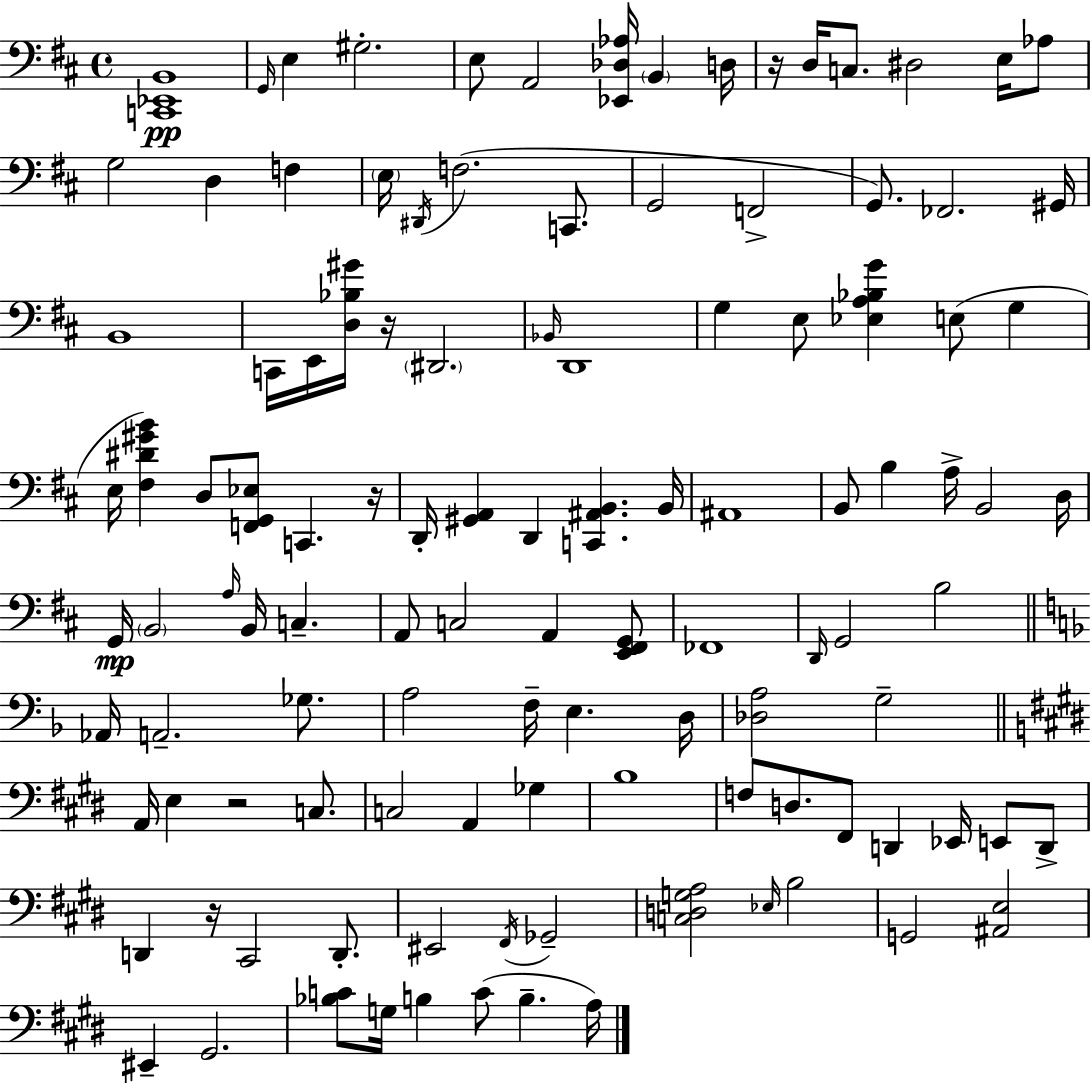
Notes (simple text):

[C2,Eb2,B2]/w {G2/s} E3/q G#3/h. E3/e A2/h [Eb2,Db3,Ab3]/s B2/q D3/s R/s D3/s C3/e. D#3/h E3/s Ab3/e G3/h D3/q F3/q E3/s {D#2/s} F3/h. C2/e. G2/h F2/h G2/e. Fb2/h. G#2/s B2/w C2/s E2/s [D3,Bb3,G#4]/s R/s D#2/h. {Bb2/s} D2/w G3/q E3/e [Eb3,A3,Bb3,G4]/q E3/e G3/q E3/s [F#3,D#4,G#4,B4]/q D3/e [F2,G2,Eb3]/e C2/q. R/s D2/s [G#2,A2]/q D2/q [C2,A#2,B2]/q. B2/s A#2/w B2/e B3/q A3/s B2/h D3/s G2/s B2/h {A3/s} B2/s C3/q. A2/e C3/h A2/q [E2,F#2,G2]/e Fb2/w {D2/s} G2/h B3/h Ab2/s A2/h. Gb3/e. A3/h F3/s E3/q. D3/s [Db3,A3]/h G3/h A2/s E3/q R/h C3/e. C3/h A2/q Gb3/q B3/w F3/e D3/e. F#2/e D2/q Eb2/s E2/e D2/e D2/q R/s C#2/h D2/e. E#2/h {F#2/s} Gb2/h [C3,D3,G3,A3]/h {Eb3/s} B3/h G2/h [A#2,E3]/h E#2/q G#2/h. [Bb3,C4]/e G3/s B3/q C4/e B3/q. A3/s